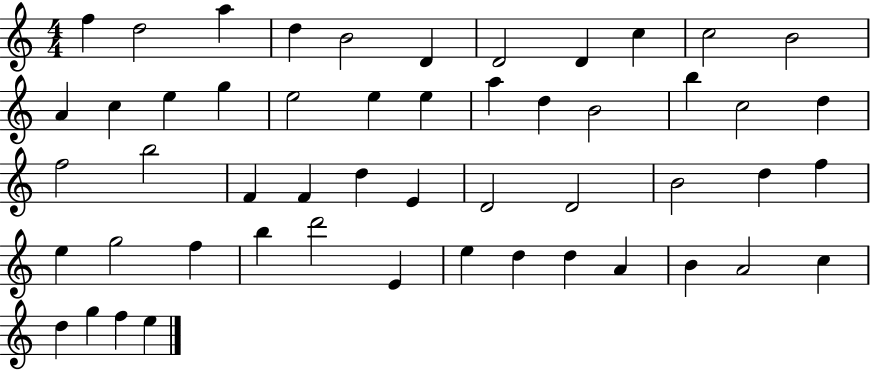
X:1
T:
M:4/4
L:1/8
K:C
f2 d4 a2 | d2 B4 D2 | D4 D2 c2 | c4 B4 |
A2 c2 e2 g2 | e4 e2 e2 | a2 d2 B4 | b2 c4 d2 |
f4 b4 | F2 F2 d2 E2 | D4 D4 | B4 d2 f2 |
e2 g4 f2 | b2 d'4 E2 | e2 d2 d2 A2 | B2 A4 c2 |
d2 g2 f2 e2 |]